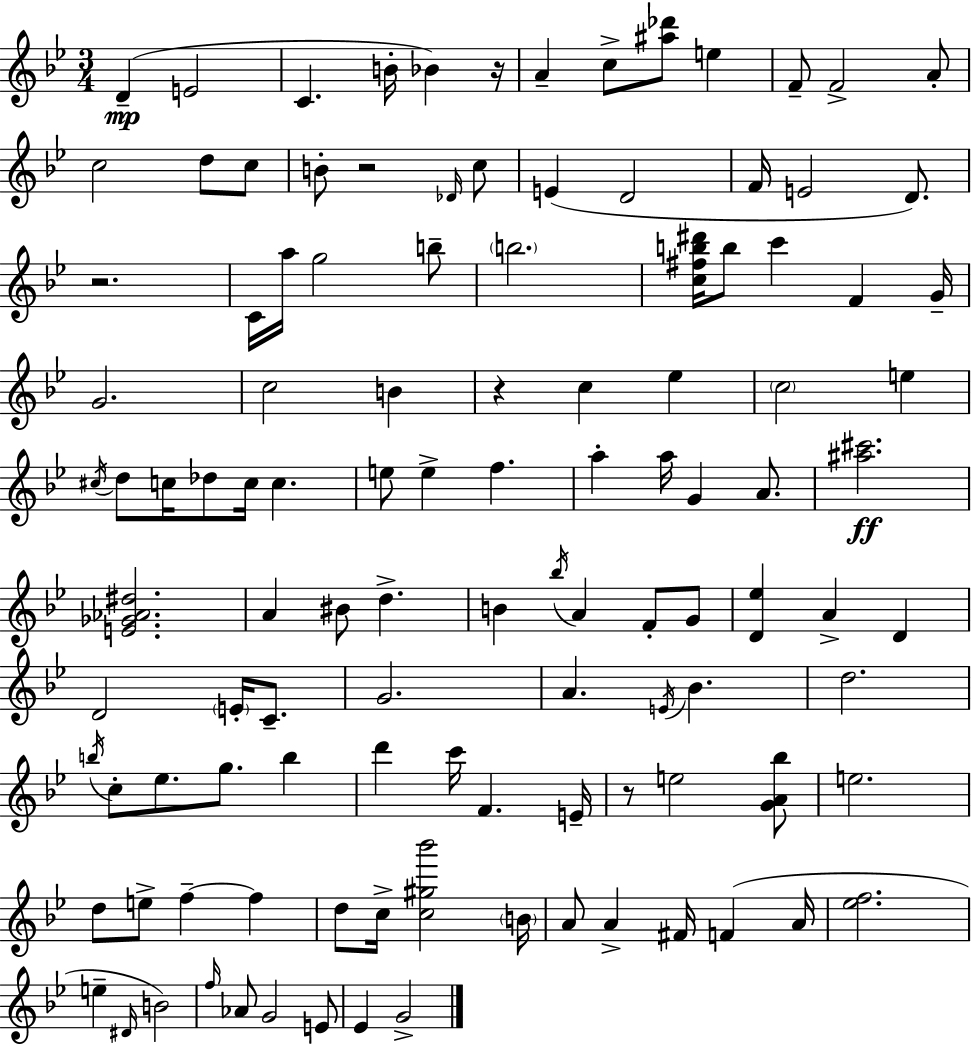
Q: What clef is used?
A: treble